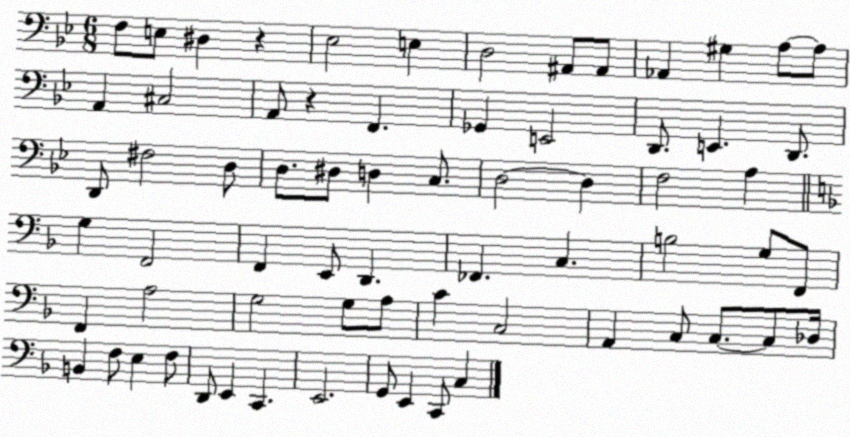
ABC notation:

X:1
T:
M:6/8
L:1/8
K:Bb clef=bass
F, =E, ^D,2 z2 | E,4 =E,2 | D,4 ^A,, ^A,, | _A,,2 ^G,2 =A,- =A, |
A,,2 ^C,4 | A,, z2 F,,3 | _G,,2 =E,,4 | D,,3/2 =E,,3 D,,3/2 |
D,, ^F,4 D, | D,3/2 ^D, =D,2 C,3/2 | D,4- D,2 | F,4 A,2 ||
K:Dm clef=bass
G,2 F,,4 | F,,2 E,, D,,3 | _F,,3 C,3 | =B,4 G, F,, |
F,,2 A,4 | G,4 G, A, | C2 C,4 | A,,2 C, C,3/2- C, _D,/2 |
=B,,2 F, E,2 F, | D,, E,,2 C,,3 | E,,6 | G,, E,,2 C,, C,2 |]